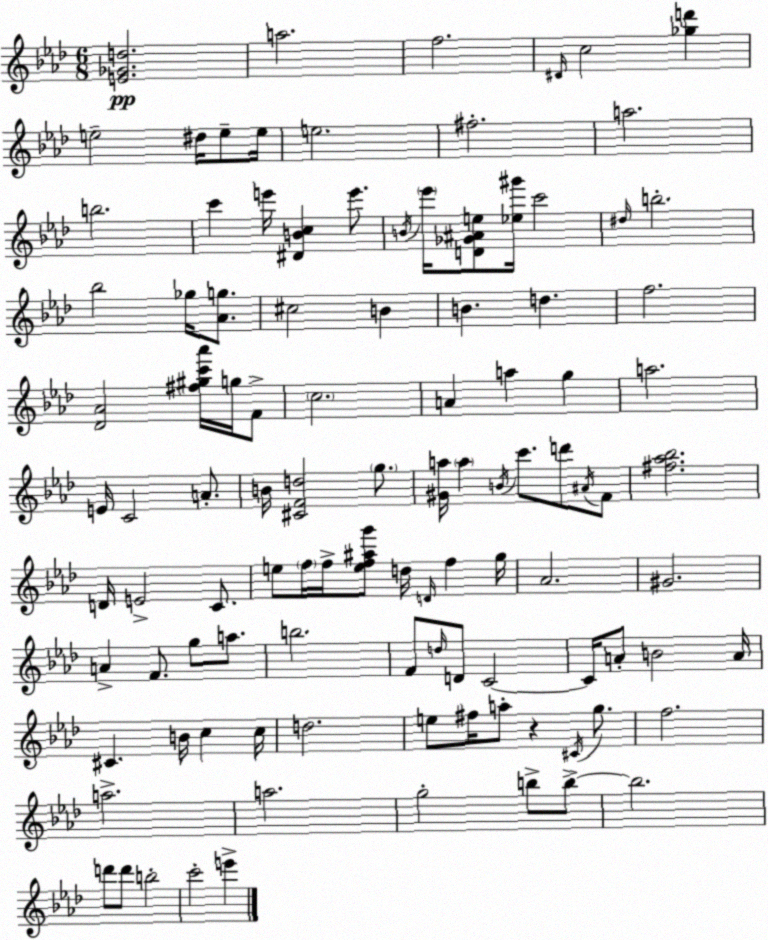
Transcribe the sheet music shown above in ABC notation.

X:1
T:
M:6/8
L:1/8
K:Ab
!pp![=E_G=d]6 | =a6 | f6 | {^D/2} c4 [_g=d']2 |
!tenuto!=e4 ^d/2 !tenuto!=e =e/2 | =e6 | .^f6 | =a6 |
=b6 | c'2 =e'/2 [^D=Bc]2 =e'3/2 | {/=B/2} e'/2 [=D_G^A=e] [_e^g']/2 c'4 | {^d/2} .=b6 |
b4 _g/2 [A=g]3/2 | ^c4 =B2 | =B3 =d3 | f6 |
[DA]4 [^f^gc'a']/2 =g/2 !accent!=F | c6 | =A2 =a2 g2 | =a6 |
=E/2 C4 .=A3/2 | =B/2 [^CF=d]4 g3/2 | [^G=a]/2 =a2 {/=B/2} c'3/2 =d' {/^A/2} F | [^fab]6 |
=D/2 !accent!=E4 C3/2 | =e f/2 !accent!f/2 [=ef^ag'] =d/2 {=D/2} f2 g/2 | A6 | ^G6 |
!accent!=A2 F3/2 g =a3/2 | =b6 | F {=d/2} =D C4- | C/2 .=A =B4 =A/2 |
^C3 =B/2 =c2 =c/2 | =d6 | =e ^f/2 .=a z2 {/^C/2} g3/2 | f6 |
!accent!=a6 | =a6 | .g4 !accent!=b !accent!=b- | =b6 |
=d' =d' .=b4 | .c'4 !accent!=e'2 |]